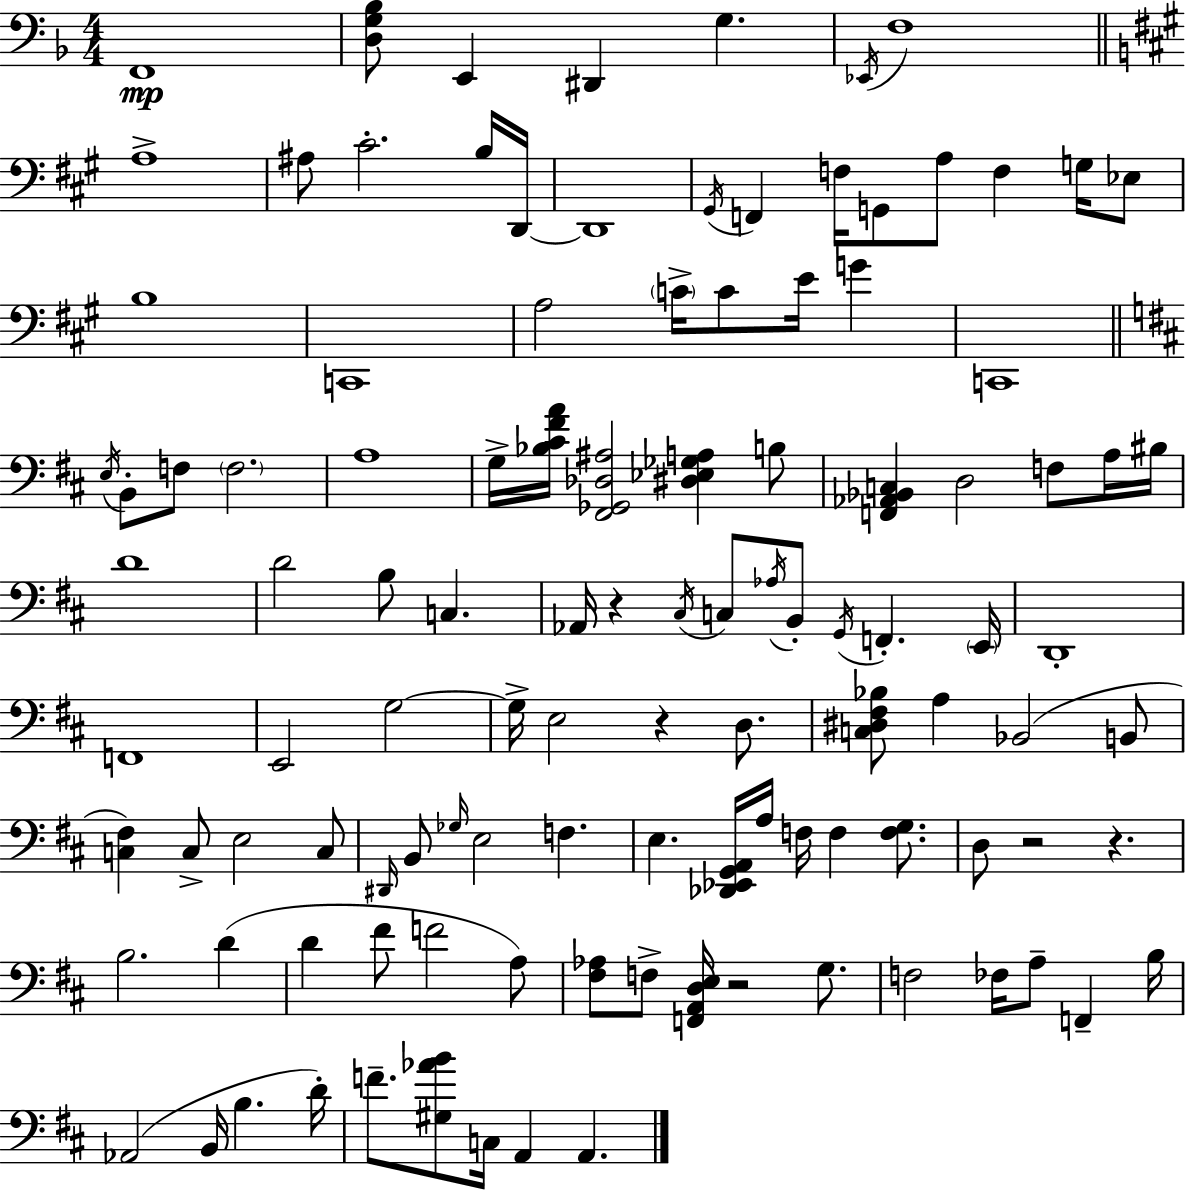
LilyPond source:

{
  \clef bass
  \numericTimeSignature
  \time 4/4
  \key f \major
  f,1\mp | <d g bes>8 e,4 dis,4 g4. | \acciaccatura { ees,16 } f1 | \bar "||" \break \key a \major a1-> | ais8 cis'2.-. b16 d,16~ | d,1 | \acciaccatura { gis,16 } f,4 f16 g,8 a8 f4 g16 ees8 | \break b1 | c,1 | a2 \parenthesize c'16-> c'8 e'16 g'4 | c,1 | \break \bar "||" \break \key b \minor \acciaccatura { e16 } b,8-. f8 \parenthesize f2. | a1 | g16-> <bes cis' fis' a'>16 <fis, ges, des ais>2 <dis ees ges a>4 b8 | <f, aes, bes, c>4 d2 f8 a16 bis16 | \break d'1 | d'2 b8 c4. | aes,16 r4 \acciaccatura { cis16 } c8 \acciaccatura { aes16 } b,8-. \acciaccatura { g,16 } f,4.-. \parenthesize e,16 | d,1-. | \break f,1 | e,2 g2~ | g16-> e2 r4 d8. | <c dis fis bes>8 a4 bes,2( b,8 | \break <c fis>4) c8-> e2 c8 | \grace { dis,16 } b,8 \grace { ges16 } e2 f4. | e4. <des, ees, g, a,>16 a16 f16 f4 <f g>8. | d8 r2 r4. | \break b2. d'4( | d'4 fis'8 f'2 a8) | <fis aes>8 f8-> <f, a, d e>16 r2 g8. | f2 fes16 a8-- f,4-- b16 | \break aes,2( b,16 b4. d'16-.) | f'8.-- <gis aes' b'>8 c16 a,4 a,4. | \bar "|."
}